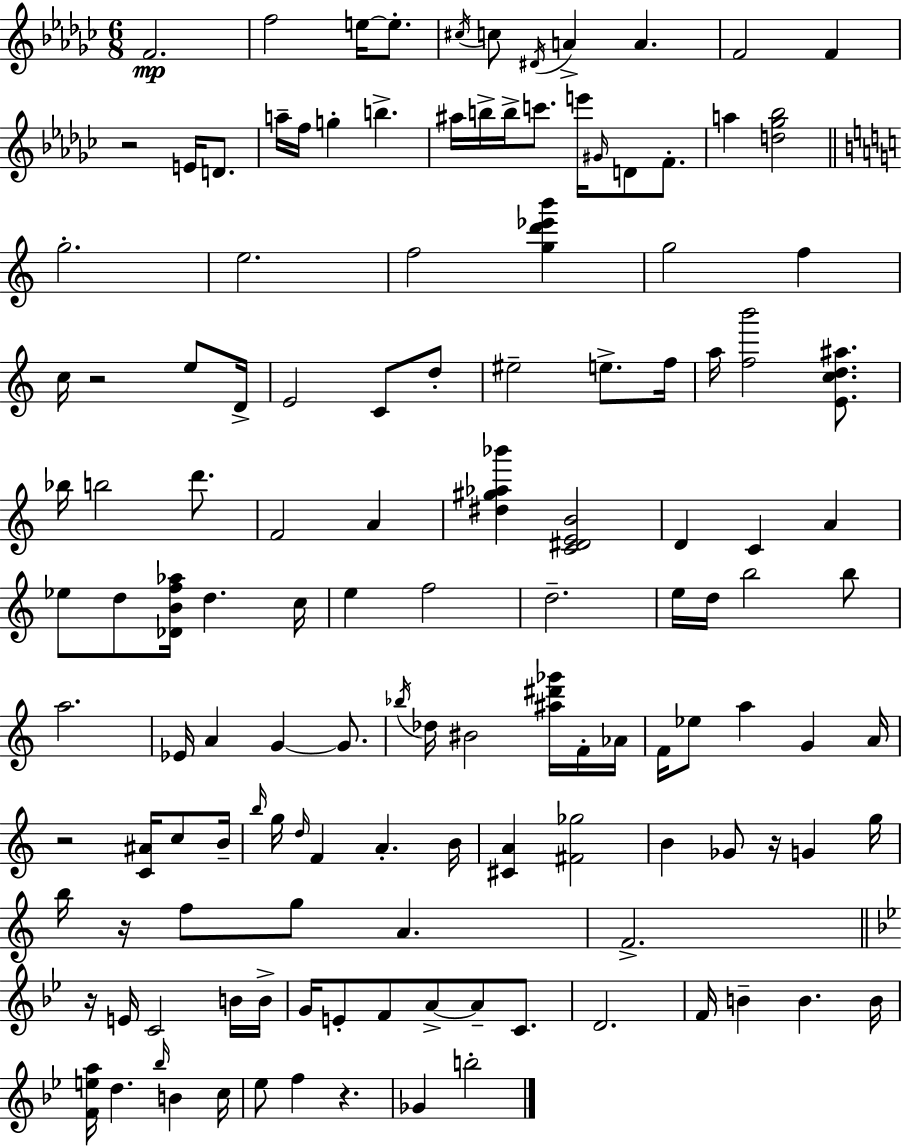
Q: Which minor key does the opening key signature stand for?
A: Eb minor